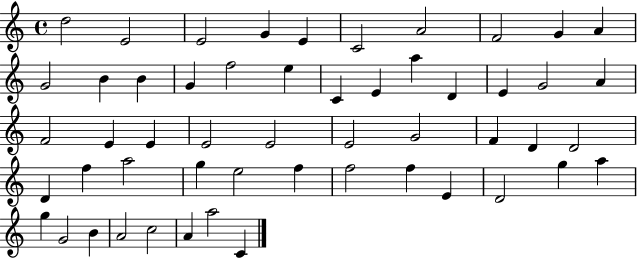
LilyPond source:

{
  \clef treble
  \time 4/4
  \defaultTimeSignature
  \key c \major
  d''2 e'2 | e'2 g'4 e'4 | c'2 a'2 | f'2 g'4 a'4 | \break g'2 b'4 b'4 | g'4 f''2 e''4 | c'4 e'4 a''4 d'4 | e'4 g'2 a'4 | \break f'2 e'4 e'4 | e'2 e'2 | e'2 g'2 | f'4 d'4 d'2 | \break d'4 f''4 a''2 | g''4 e''2 f''4 | f''2 f''4 e'4 | d'2 g''4 a''4 | \break g''4 g'2 b'4 | a'2 c''2 | a'4 a''2 c'4 | \bar "|."
}